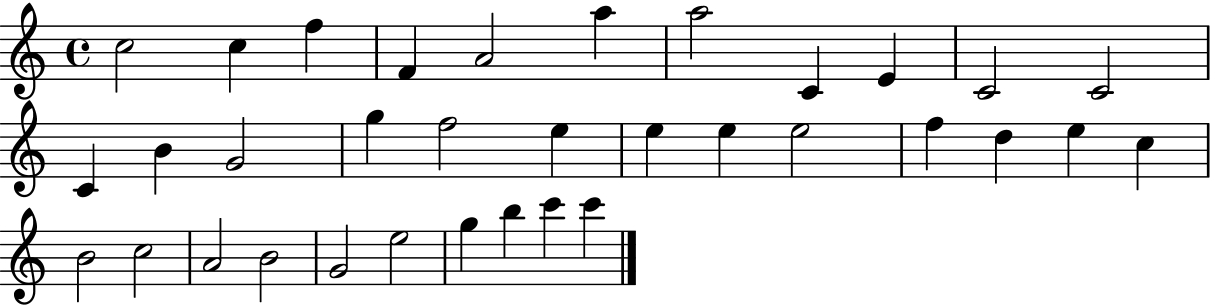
X:1
T:
M:C
L:1/8
K:C
c4 c2 f2 | F2 A4 a2 | a4 C2 E2 | C4 C4 |
C2 B2 G4 | g2 f4 e2 | e2 e2 e4 | f2 d2 e2 c2 |
B4 c4 | A4 B4 | G4 e4 | g2 b2 c'2 c'2 |]